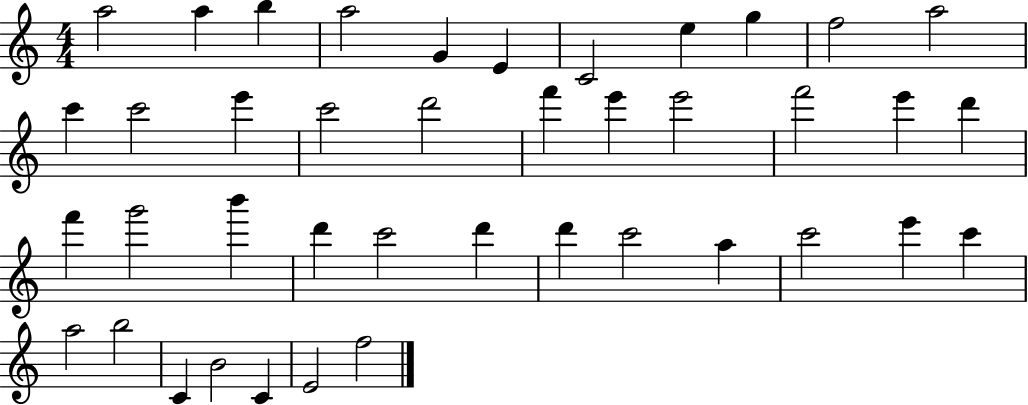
A5/h A5/q B5/q A5/h G4/q E4/q C4/h E5/q G5/q F5/h A5/h C6/q C6/h E6/q C6/h D6/h F6/q E6/q E6/h F6/h E6/q D6/q F6/q G6/h B6/q D6/q C6/h D6/q D6/q C6/h A5/q C6/h E6/q C6/q A5/h B5/h C4/q B4/h C4/q E4/h F5/h